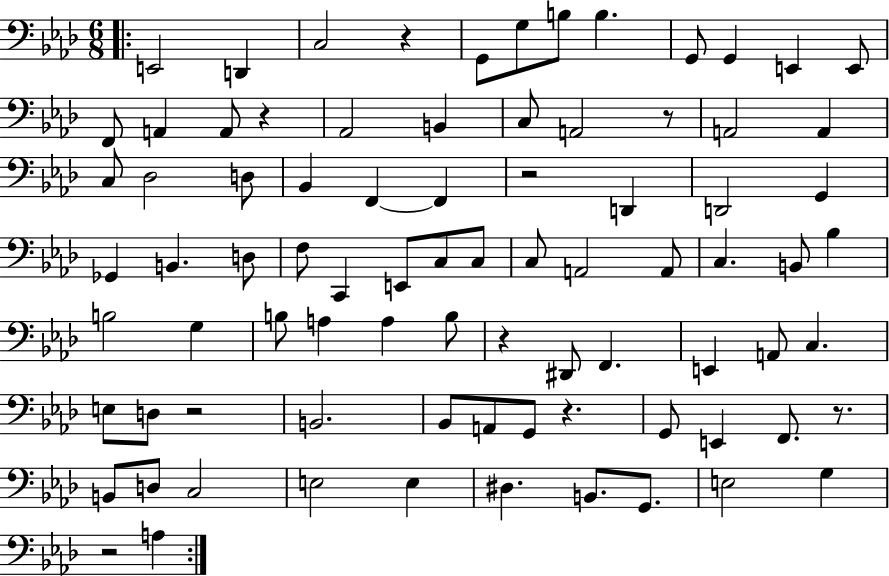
E2/h D2/q C3/h R/q G2/e G3/e B3/e B3/q. G2/e G2/q E2/q E2/e F2/e A2/q A2/e R/q Ab2/h B2/q C3/e A2/h R/e A2/h A2/q C3/e Db3/h D3/e Bb2/q F2/q F2/q R/h D2/q D2/h G2/q Gb2/q B2/q. D3/e F3/e C2/q E2/e C3/e C3/e C3/e A2/h A2/e C3/q. B2/e Bb3/q B3/h G3/q B3/e A3/q A3/q B3/e R/q D#2/e F2/q. E2/q A2/e C3/q. E3/e D3/e R/h B2/h. Bb2/e A2/e G2/e R/q. G2/e E2/q F2/e. R/e. B2/e D3/e C3/h E3/h E3/q D#3/q. B2/e. G2/e. E3/h G3/q R/h A3/q